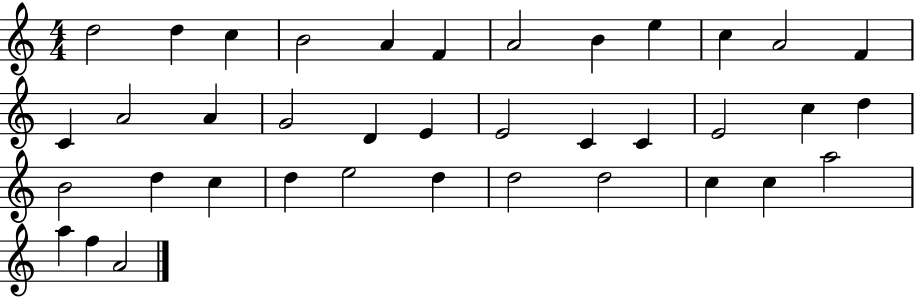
D5/h D5/q C5/q B4/h A4/q F4/q A4/h B4/q E5/q C5/q A4/h F4/q C4/q A4/h A4/q G4/h D4/q E4/q E4/h C4/q C4/q E4/h C5/q D5/q B4/h D5/q C5/q D5/q E5/h D5/q D5/h D5/h C5/q C5/q A5/h A5/q F5/q A4/h